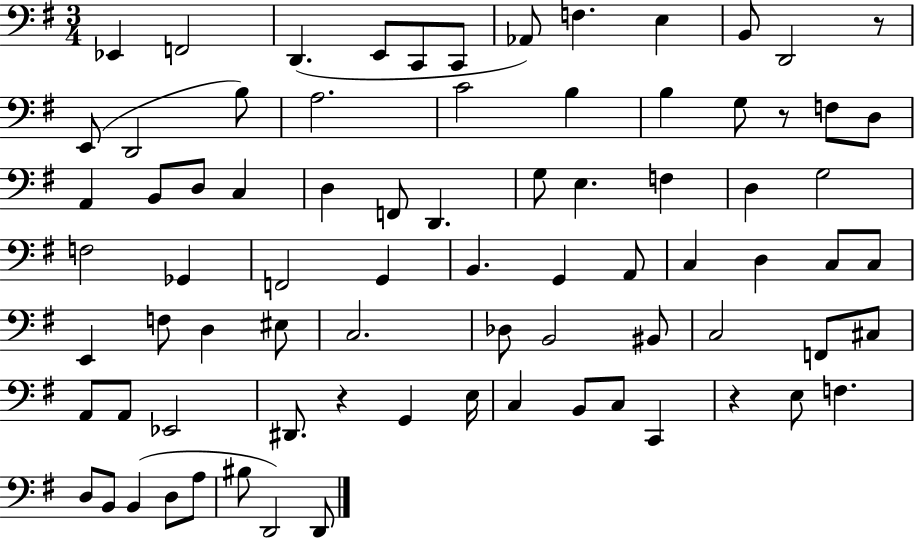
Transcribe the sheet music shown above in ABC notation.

X:1
T:
M:3/4
L:1/8
K:G clef=bass
_E,,2 =F,,4 | (D,,3 E,, C,, C,, | _A,,) =F,3 E,2 | B,, D,,4 z |
(E,, D,,4 B,) | A,6 | C4 B,2 | B,2 G, z =F, D, |
A,,2 B,, D, C,2 | D,2 =F,, D,,3 | G, E,3 =F,2 | D,2 G,4 |
=F,4 _G,,2 | =F,,4 G,,2 | B,,3 G,,2 A,, | C,2 D,2 C, C, |
E,,2 =F, D,2 ^E, | C,6 | _D, B,,4 ^B,, | C,4 =F,, ^C, |
A,, A,, _E,,4 | ^D,,3/2 z2 G,,2 E,/2 | C,2 B,, C, C,,2 | z2 E, =F,3 |
D, B,, (B,,2 D, A, | ^B, D,,4) D,, |]